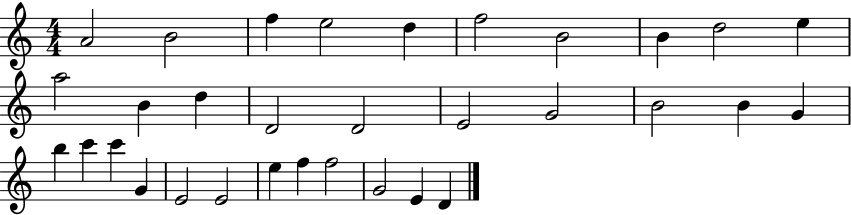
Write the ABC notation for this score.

X:1
T:
M:4/4
L:1/8
K:C
A4 B4 | f2 e4 d2 | f4 B4 | B2 d4 e2 |
a4 B2 d2 | D4 D4 | E4 G4 | B4 B2 G2 |
b2 c'2 c'2 G2 | E4 E4 | e2 f2 f4 | G4 E2 D2 |]